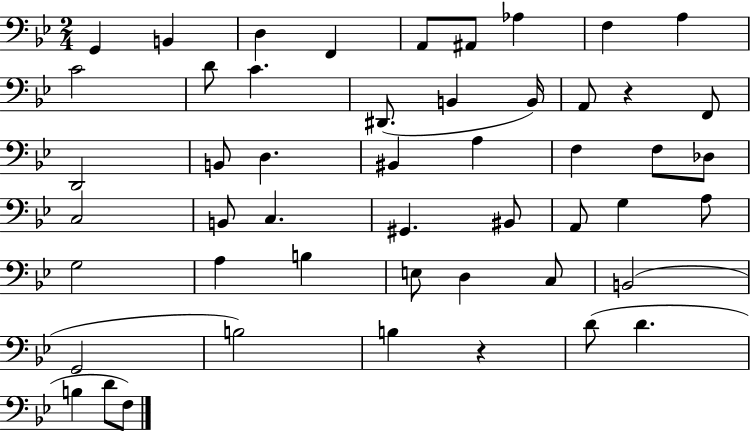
G2/q B2/q D3/q F2/q A2/e A#2/e Ab3/q F3/q A3/q C4/h D4/e C4/q. D#2/e. B2/q B2/s A2/e R/q F2/e D2/h B2/e D3/q. B#2/q A3/q F3/q F3/e Db3/e C3/h B2/e C3/q. G#2/q. B#2/e A2/e G3/q A3/e G3/h A3/q B3/q E3/e D3/q C3/e B2/h G2/h B3/h B3/q R/q D4/e D4/q. B3/q D4/e F3/e